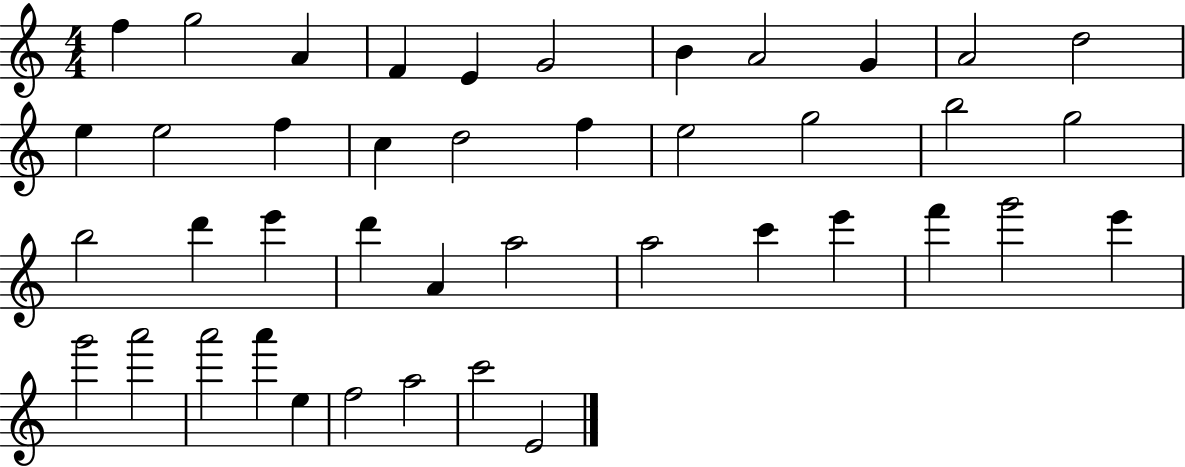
{
  \clef treble
  \numericTimeSignature
  \time 4/4
  \key c \major
  f''4 g''2 a'4 | f'4 e'4 g'2 | b'4 a'2 g'4 | a'2 d''2 | \break e''4 e''2 f''4 | c''4 d''2 f''4 | e''2 g''2 | b''2 g''2 | \break b''2 d'''4 e'''4 | d'''4 a'4 a''2 | a''2 c'''4 e'''4 | f'''4 g'''2 e'''4 | \break g'''2 a'''2 | a'''2 a'''4 e''4 | f''2 a''2 | c'''2 e'2 | \break \bar "|."
}